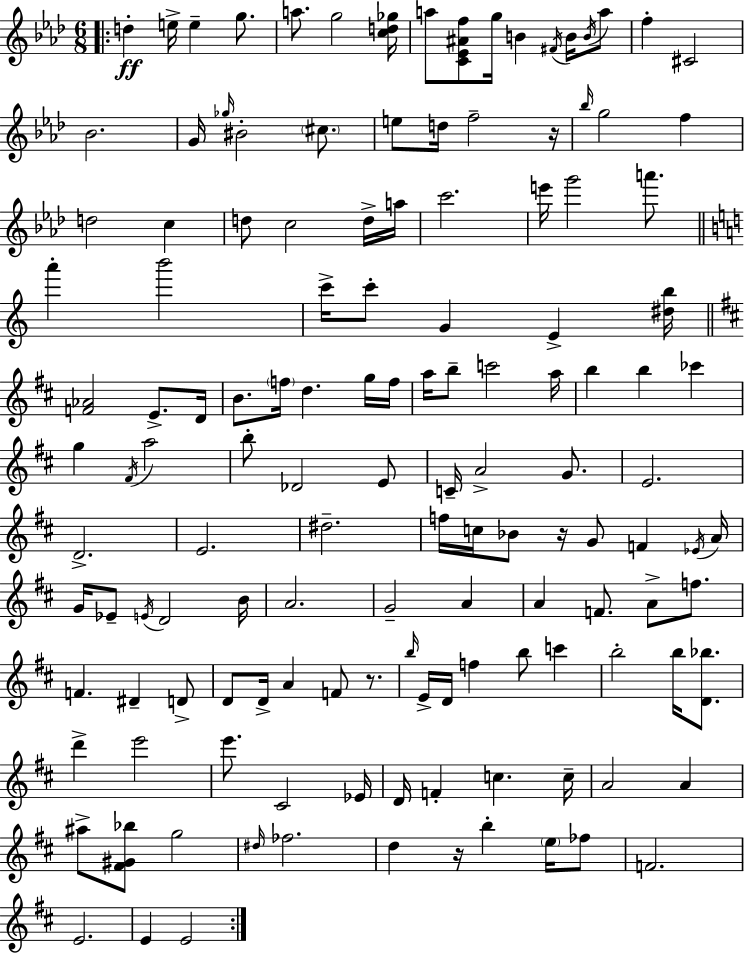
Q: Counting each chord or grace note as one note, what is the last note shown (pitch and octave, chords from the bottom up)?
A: E4